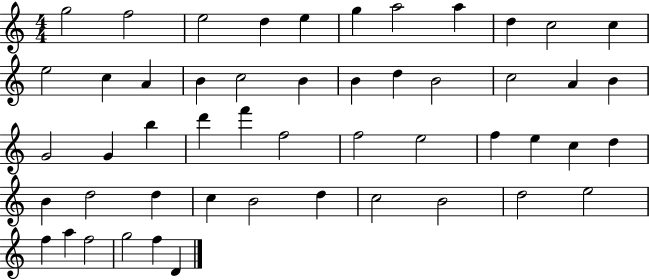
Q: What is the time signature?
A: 4/4